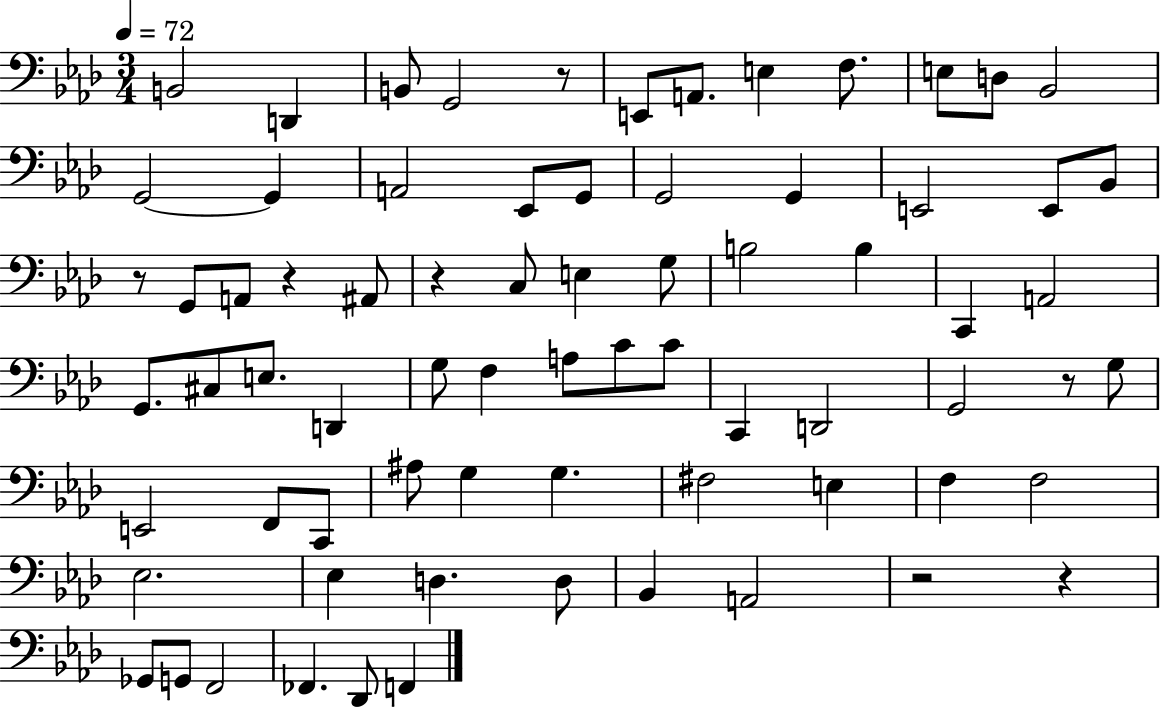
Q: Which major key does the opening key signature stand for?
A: Ab major